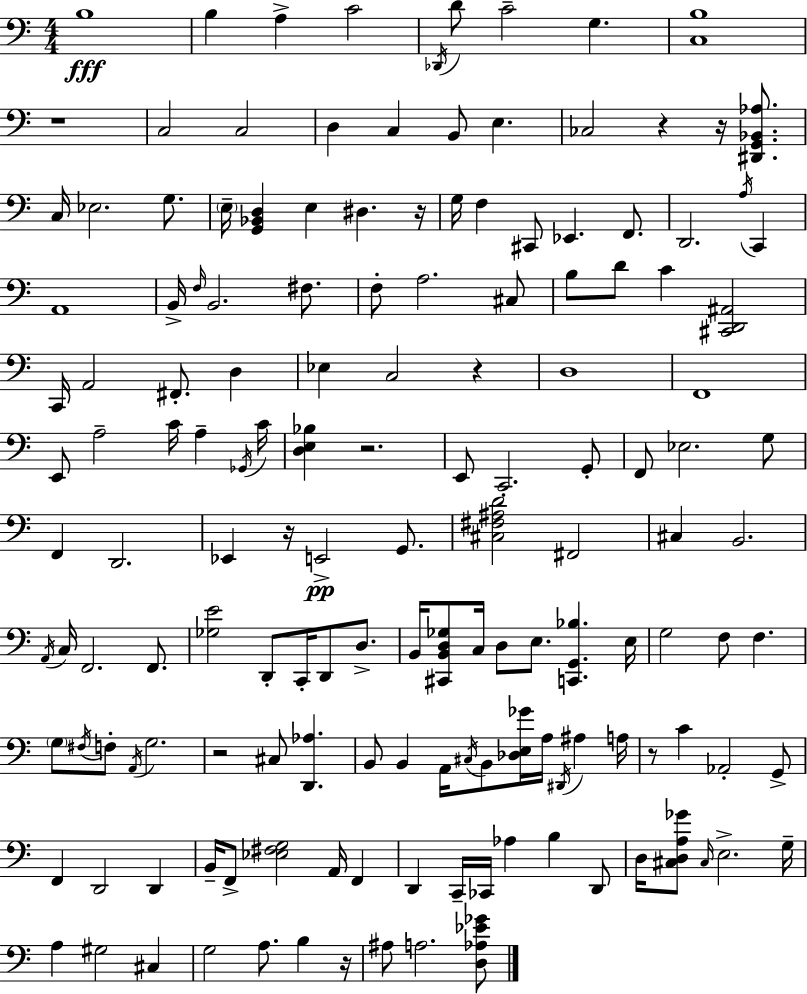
{
  \clef bass
  \numericTimeSignature
  \time 4/4
  \key a \minor
  b1\fff | b4 a4-> c'2 | \acciaccatura { des,16 } d'8 c'2-- g4. | <c b>1 | \break r1 | c2 c2 | d4 c4 b,8 e4. | ces2 r4 r16 <dis, g, bes, aes>8. | \break c16 ees2. g8. | \parenthesize e16-- <g, bes, d>4 e4 dis4. r16 | g16 f4 cis,8 ees,4. f,8. | d,2. \acciaccatura { a16 } c,4 | \break a,1 | b,16-> \grace { f16 } b,2. fis8. | f8-. a2. cis8 | b8 d'8 c'4 <cis, d, ais,>2 | \break c,16 a,2 fis,8.-. d4 | ees4 c2 r4 | d1 | f,1 | \break e,8 a2-- c'16 a4-- \acciaccatura { ges,16 } c'16 | <d e bes>4 r2. | e,8 c,2.-. g,8-. | f,8 ees2. g8 | \break f,4 d,2. | ees,4 r16 e,2->\pp g,8. | <cis fis ais d'>2 fis,2 | cis4 b,2. | \break \acciaccatura { a,16 } c16 f,2. f,8. | <ges e'>2 d,8-. c,16-. d,8 d8.-> | b,16 <cis, b, d ges>8 c16 d8 e8. <c, g, bes>4. e16 | g2 f8 f4. | \break \parenthesize g8 \acciaccatura { fis16 } f8-. \acciaccatura { a,16 } g2. | r2 cis8 <d, aes>4. | b,8 b,4 a,16 \acciaccatura { cis16 } b,8 <des e ges'>16 a16 \acciaccatura { dis,16 } ais4 a16 | r8 c'4 aes,2-. g,8-> | \break f,4 d,2 d,4 | b,16-- f,8-> <ees fis g>2 a,16 f,4 | d,4 c,16-- ces,16 aes4 b4 d,8 | d16 <cis d a ges'>8 \grace { cis16 } e2.-> g16-- | \break a4 gis2 cis4 | g2 a8. b4 r16 | ais8 a2. <d aes ees' ges'>8 | \bar "|."
}